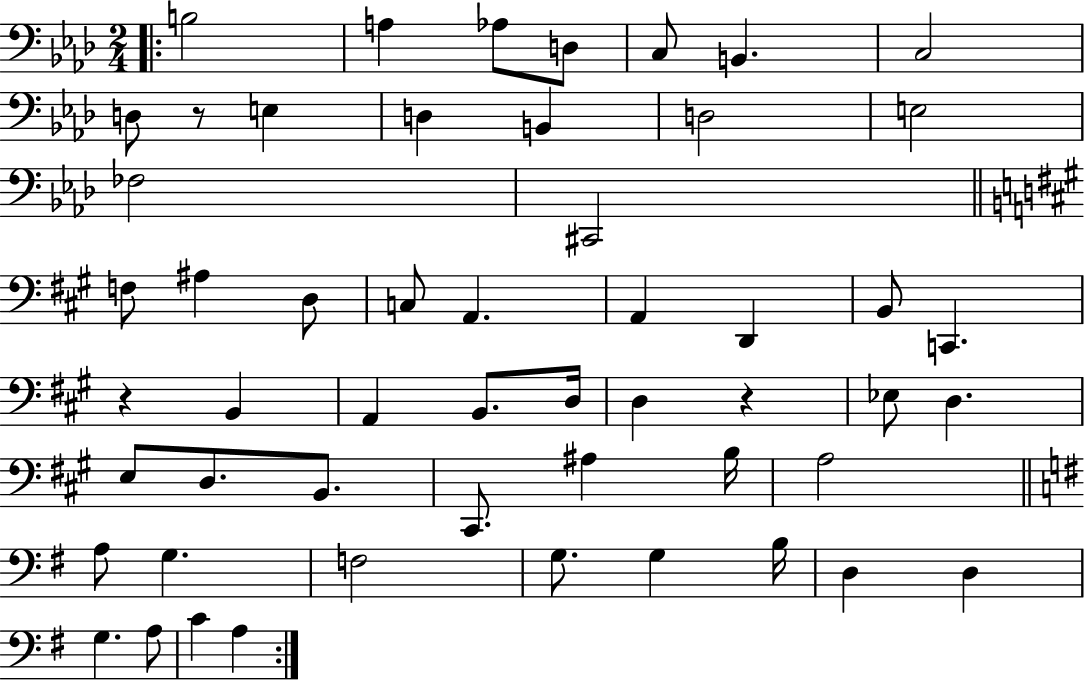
X:1
T:
M:2/4
L:1/8
K:Ab clef=bass
|: =B,4 | =A,2 _A, =D, | C, =B,,3 | C,4 |
=D, z =E,2 | =D,2 =B,,2 | =D,4 | =E,4 |
_F,4 | ^C,,4 ||
K:A clef=bass
=F, ^A,2 D, | =C, A,,3 | A,,2 D,,2 | B,, =C,,3 |
z2 B,,2 | A,,2 B,,3/2 D,/2 | D,2 z2 | _E, D,3 |
E, D,3/2 B,,3/2 | C,,3/2 ^A,2 B,/2 | A,4 ||
K:G clef=bass
A, G,3 | =F,4 | G,3/2 G,2 B,/2 | D,2 D,2 |
G,3 A, | C2 A,2 :|